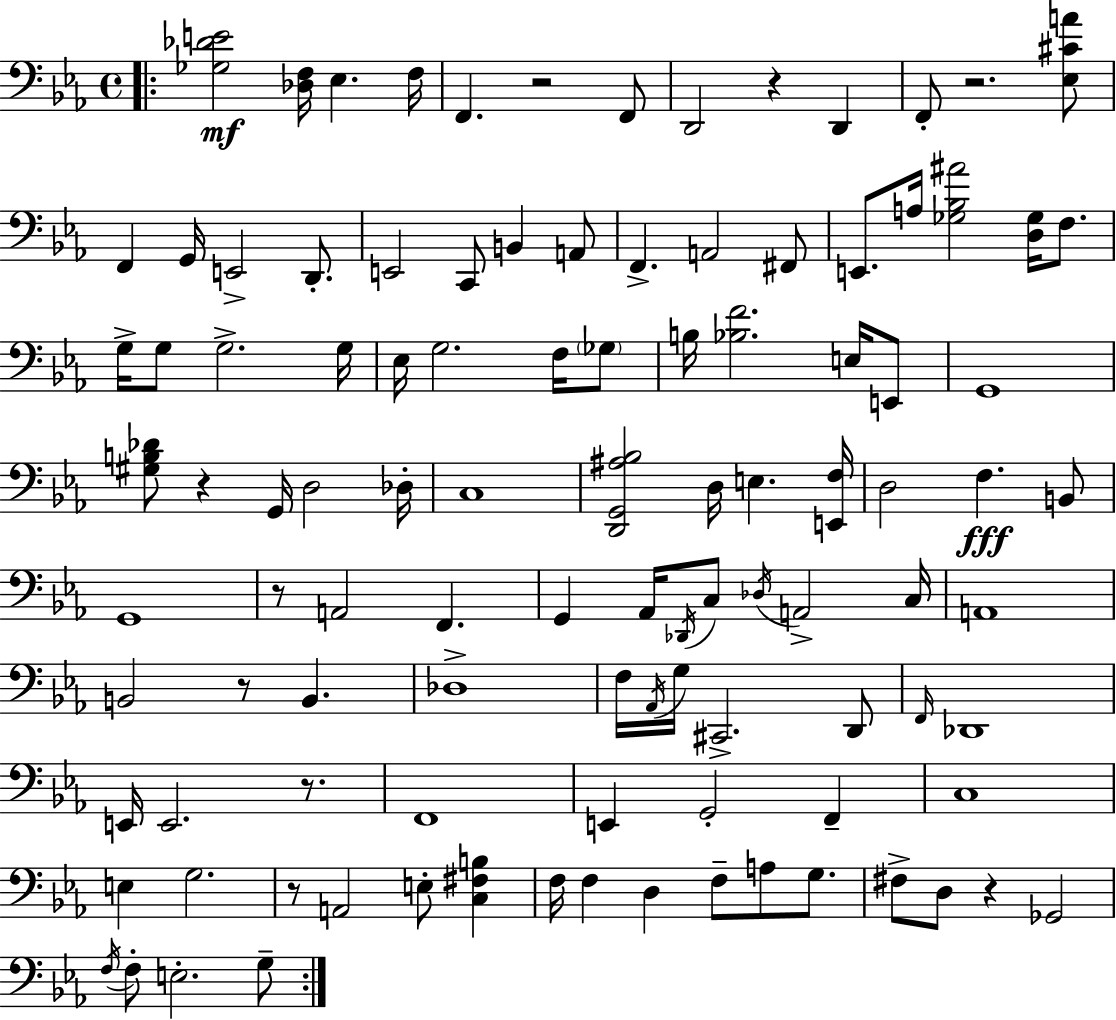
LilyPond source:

{
  \clef bass
  \time 4/4
  \defaultTimeSignature
  \key ees \major
  \repeat volta 2 { \bar ".|:" <ges des' e'>2\mf <des f>16 ees4. f16 | f,4. r2 f,8 | d,2 r4 d,4 | f,8-. r2. <ees cis' a'>8 | \break f,4 g,16 e,2-> d,8.-. | e,2 c,8 b,4 a,8 | f,4.-> a,2 fis,8 | e,8. a16 <ges bes ais'>2 <d ges>16 f8. | \break g16-> g8 g2.-> g16 | ees16 g2. f16 \parenthesize ges8 | b16 <bes f'>2. e16 e,8 | g,1 | \break <gis b des'>8 r4 g,16 d2 des16-. | c1 | <d, g, ais bes>2 d16 e4. <e, f>16 | d2 f4.\fff b,8 | \break g,1 | r8 a,2 f,4. | g,4 aes,16 \acciaccatura { des,16 } c8 \acciaccatura { des16 } a,2-> c16 | a,1 | \break b,2 r8 b,4. | des1-> | f16 \acciaccatura { aes,16 } g16 cis,2.-> d,8 | \grace { f,16 } des,1 | \break e,16 e,2. r8. | f,1 | e,4 g,2-. f,4-- | c1 | \break e4 g2. | r8 a,2 e8-. <c fis b>4 | f16 f4 d4 f8-- a8 g8. | fis8-> d8 r4 ges,2 | \break \acciaccatura { f16 } f8-. e2.-. g8-- | }
}